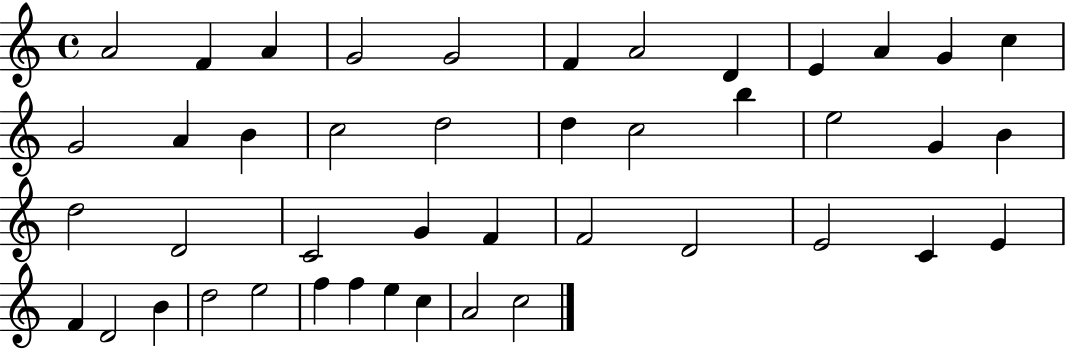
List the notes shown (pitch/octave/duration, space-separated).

A4/h F4/q A4/q G4/h G4/h F4/q A4/h D4/q E4/q A4/q G4/q C5/q G4/h A4/q B4/q C5/h D5/h D5/q C5/h B5/q E5/h G4/q B4/q D5/h D4/h C4/h G4/q F4/q F4/h D4/h E4/h C4/q E4/q F4/q D4/h B4/q D5/h E5/h F5/q F5/q E5/q C5/q A4/h C5/h